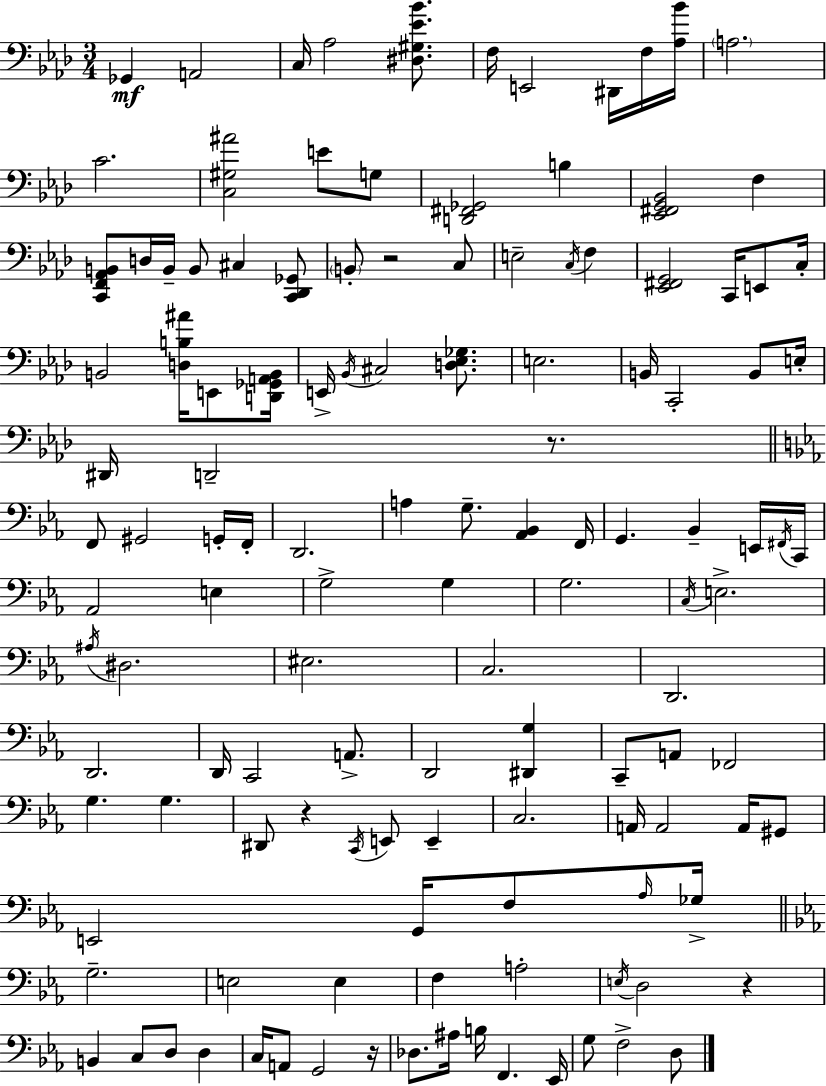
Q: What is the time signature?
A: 3/4